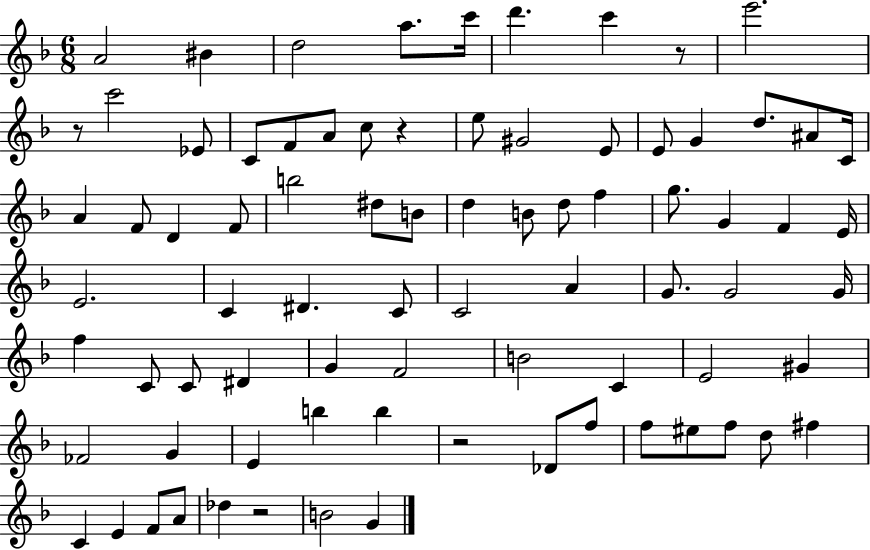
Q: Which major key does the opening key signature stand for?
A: F major